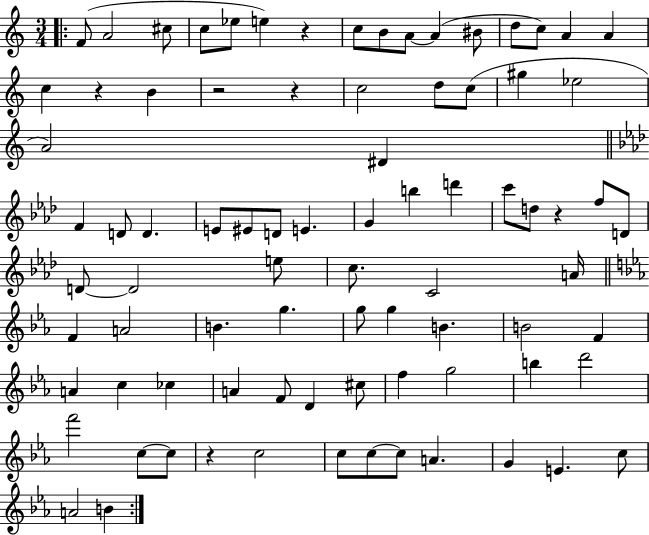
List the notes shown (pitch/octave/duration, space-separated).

F4/e A4/h C#5/e C5/e Eb5/e E5/q R/q C5/e B4/e A4/e A4/q B#4/e D5/e C5/e A4/q A4/q C5/q R/q B4/q R/h R/q C5/h D5/e C5/e G#5/q Eb5/h A4/h D#4/q F4/q D4/e D4/q. E4/e E#4/e D4/e E4/q. G4/q B5/q D6/q C6/e D5/e R/q F5/e D4/e D4/e D4/h E5/e C5/e. C4/h A4/s F4/q A4/h B4/q. G5/q. G5/e G5/q B4/q. B4/h F4/q A4/q C5/q Cb5/q A4/q F4/e D4/q C#5/e F5/q G5/h B5/q D6/h F6/h C5/e C5/e R/q C5/h C5/e C5/e C5/e A4/q. G4/q E4/q. C5/e A4/h B4/q